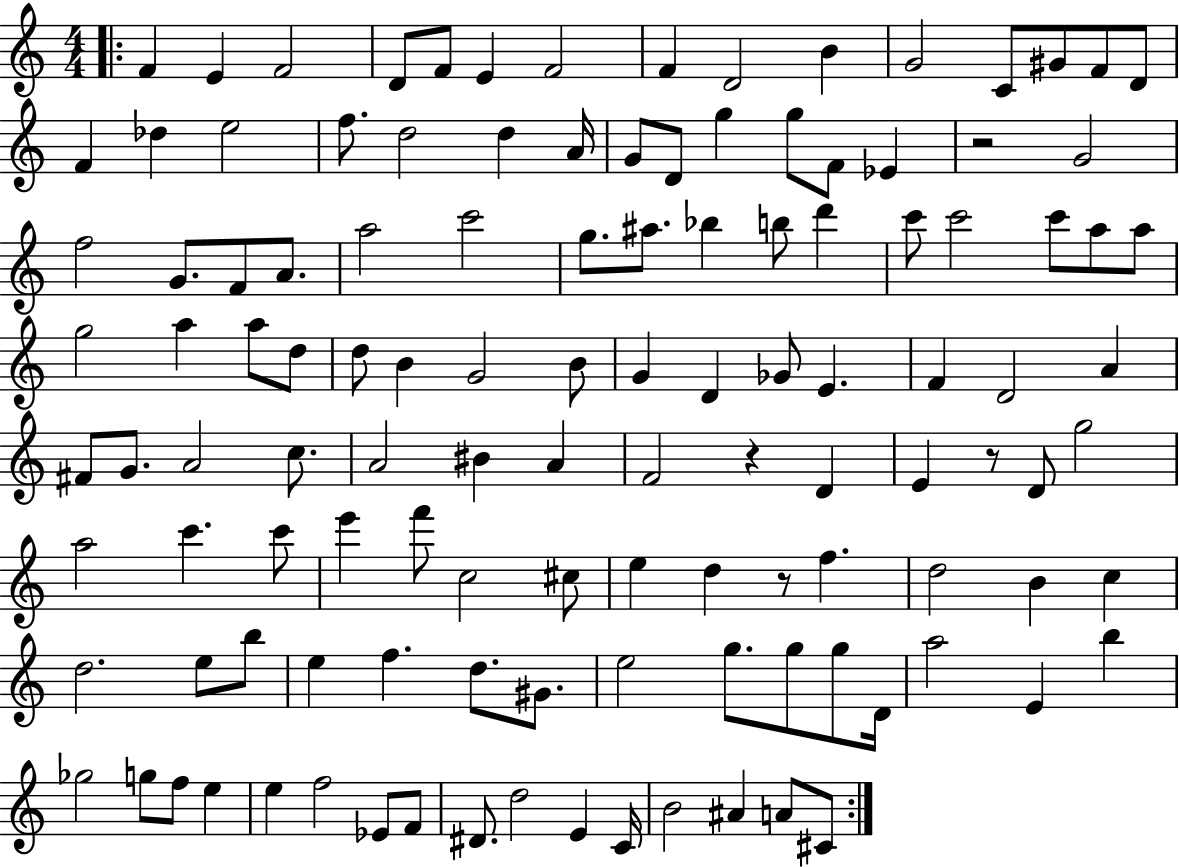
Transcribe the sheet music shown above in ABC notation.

X:1
T:
M:4/4
L:1/8
K:C
|: F2 E2 F4 | D F E2 F4 | F2 D4 B2 | G4 C ^G F D |
F2 _d2 e4 | f3/2 d4 d2 A/2 | G D g2 g F _E2 | z4 G4 |
f4 G3/2 F A3/2 | a4 c'4 | g3/2 ^a3/2 _b2 =b d'2 | c' c'4 c' a a |
g4 a2 a d | d B2 G4 B | G2 D2 _G E3 | F2 D4 A2 |
^F G3/2 A4 c3/2 | A4 ^B2 A2 | F4 z2 D2 | E2 z D g4 |
a4 c'3 c' | e'2 f' c4 ^c | e2 d2 z f3 | d4 B2 c2 |
d6 e b | e2 f3 d3/2 ^G3/2 | e4 g3/2 g g D/2 | a4 E2 b2 |
_g4 =g f e2 | e2 f4 _E F | ^D3/2 =d4 E2 C/2 | B4 ^A2 =A ^C :|